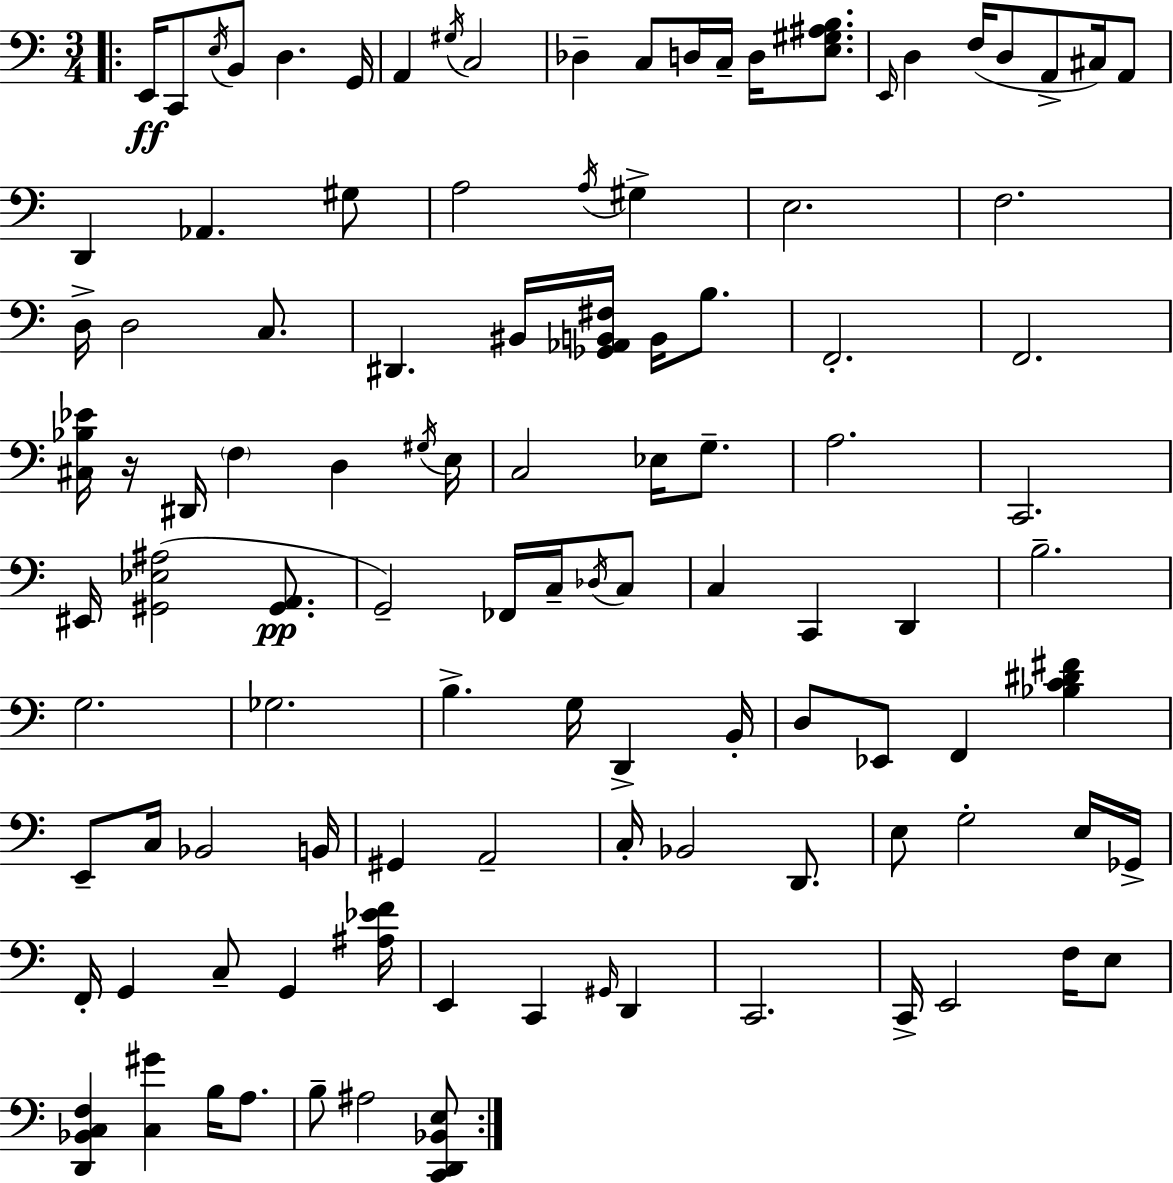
E2/s C2/e {E3/s} B2/e D3/q. G2/s A2/q {G#3/s} C3/h Db3/q C3/e D3/s C3/s D3/s [E3,G#3,A#3,B3]/e. {E2/s} D3/q F3/s D3/e A2/e C#3/s A2/e D2/q Ab2/q. G#3/e A3/h {A3/s} G#3/q E3/h. F3/h. D3/s D3/h C3/e. D#2/q. B#2/s [Gb2,Ab2,B2,F#3]/s B2/s B3/e. F2/h. F2/h. [C#3,Bb3,Eb4]/s R/s D#2/s F3/q D3/q {G#3/s} E3/s C3/h Eb3/s G3/e. A3/h. C2/h. E#2/s [G#2,Eb3,A#3]/h [G#2,A2]/e. G2/h Fb2/s C3/s {Db3/s} C3/e C3/q C2/q D2/q B3/h. G3/h. Gb3/h. B3/q. G3/s D2/q B2/s D3/e Eb2/e F2/q [Bb3,C4,D#4,F#4]/q E2/e C3/s Bb2/h B2/s G#2/q A2/h C3/s Bb2/h D2/e. E3/e G3/h E3/s Gb2/s F2/s G2/q C3/e G2/q [A#3,Eb4,F4]/s E2/q C2/q {G#2/s} D2/q C2/h. C2/s E2/h F3/s E3/e [D2,Bb2,C3,F3]/q [C3,G#4]/q B3/s A3/e. B3/e A#3/h [C2,D2,Bb2,E3]/e